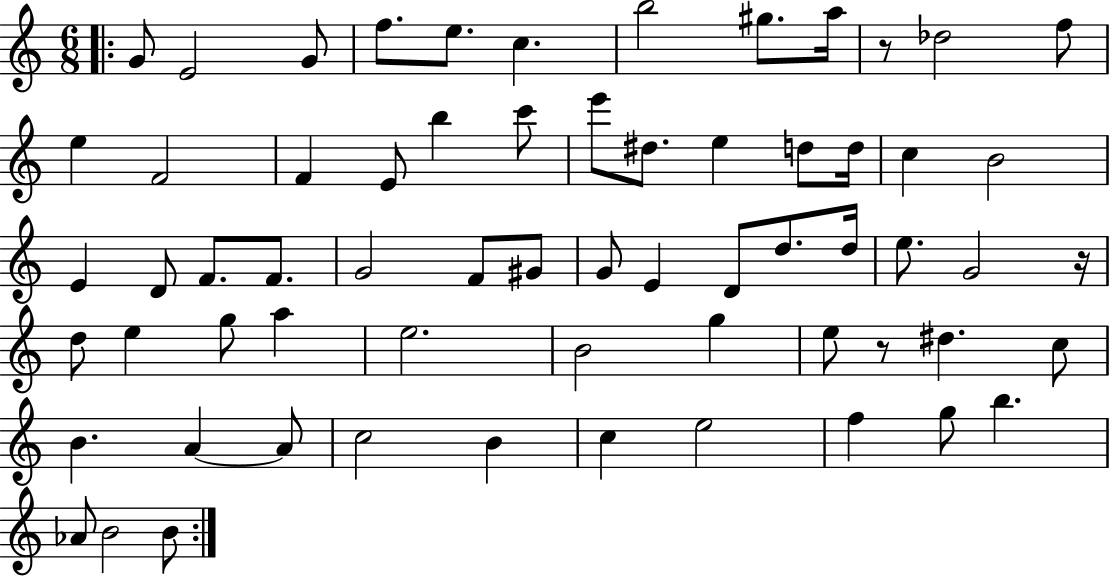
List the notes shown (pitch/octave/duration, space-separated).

G4/e E4/h G4/e F5/e. E5/e. C5/q. B5/h G#5/e. A5/s R/e Db5/h F5/e E5/q F4/h F4/q E4/e B5/q C6/e E6/e D#5/e. E5/q D5/e D5/s C5/q B4/h E4/q D4/e F4/e. F4/e. G4/h F4/e G#4/e G4/e E4/q D4/e D5/e. D5/s E5/e. G4/h R/s D5/e E5/q G5/e A5/q E5/h. B4/h G5/q E5/e R/e D#5/q. C5/e B4/q. A4/q A4/e C5/h B4/q C5/q E5/h F5/q G5/e B5/q. Ab4/e B4/h B4/e